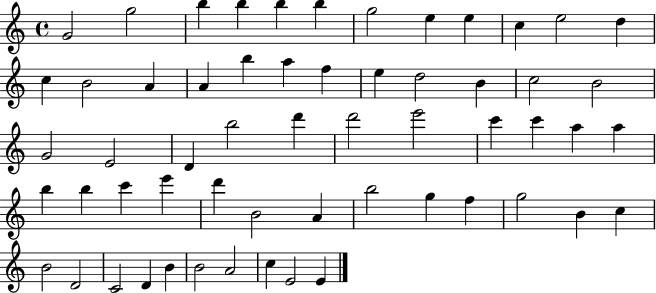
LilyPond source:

{
  \clef treble
  \time 4/4
  \defaultTimeSignature
  \key c \major
  g'2 g''2 | b''4 b''4 b''4 b''4 | g''2 e''4 e''4 | c''4 e''2 d''4 | \break c''4 b'2 a'4 | a'4 b''4 a''4 f''4 | e''4 d''2 b'4 | c''2 b'2 | \break g'2 e'2 | d'4 b''2 d'''4 | d'''2 e'''2 | c'''4 c'''4 a''4 a''4 | \break b''4 b''4 c'''4 e'''4 | d'''4 b'2 a'4 | b''2 g''4 f''4 | g''2 b'4 c''4 | \break b'2 d'2 | c'2 d'4 b'4 | b'2 a'2 | c''4 e'2 e'4 | \break \bar "|."
}